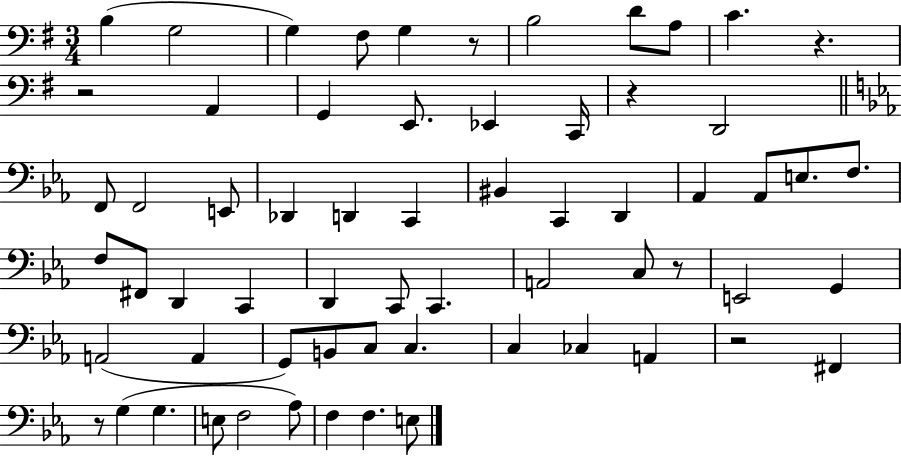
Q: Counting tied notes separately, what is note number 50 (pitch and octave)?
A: G3